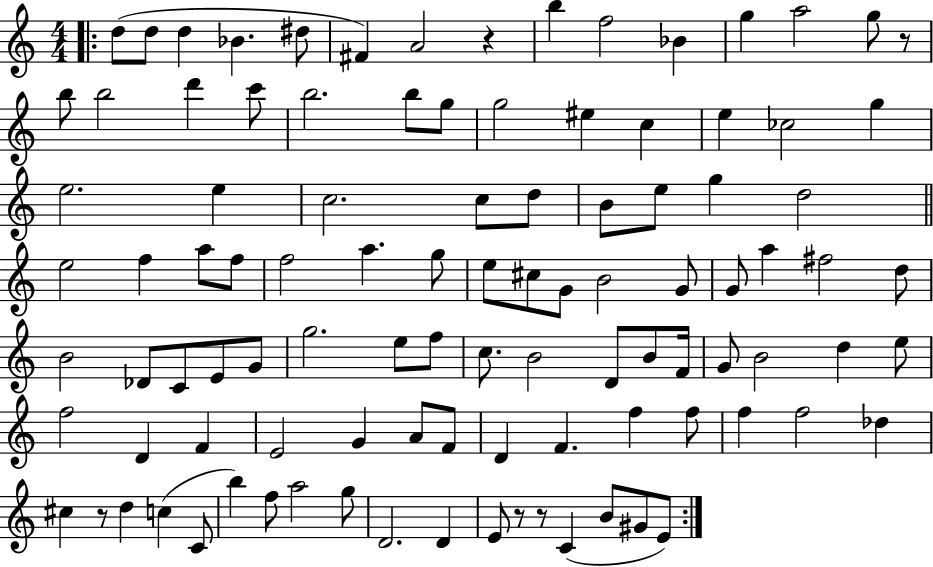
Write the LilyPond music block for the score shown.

{
  \clef treble
  \numericTimeSignature
  \time 4/4
  \key c \major
  \repeat volta 2 { \bar ".|:" d''8( d''8 d''4 bes'4. dis''8 | fis'4) a'2 r4 | b''4 f''2 bes'4 | g''4 a''2 g''8 r8 | \break b''8 b''2 d'''4 c'''8 | b''2. b''8 g''8 | g''2 eis''4 c''4 | e''4 ces''2 g''4 | \break e''2. e''4 | c''2. c''8 d''8 | b'8 e''8 g''4 d''2 | \bar "||" \break \key c \major e''2 f''4 a''8 f''8 | f''2 a''4. g''8 | e''8 cis''8 g'8 b'2 g'8 | g'8 a''4 fis''2 d''8 | \break b'2 des'8 c'8 e'8 g'8 | g''2. e''8 f''8 | c''8. b'2 d'8 b'8 f'16 | g'8 b'2 d''4 e''8 | \break f''2 d'4 f'4 | e'2 g'4 a'8 f'8 | d'4 f'4. f''4 f''8 | f''4 f''2 des''4 | \break cis''4 r8 d''4 c''4( c'8 | b''4) f''8 a''2 g''8 | d'2. d'4 | e'8 r8 r8 c'4( b'8 gis'8 e'8) | \break }
}